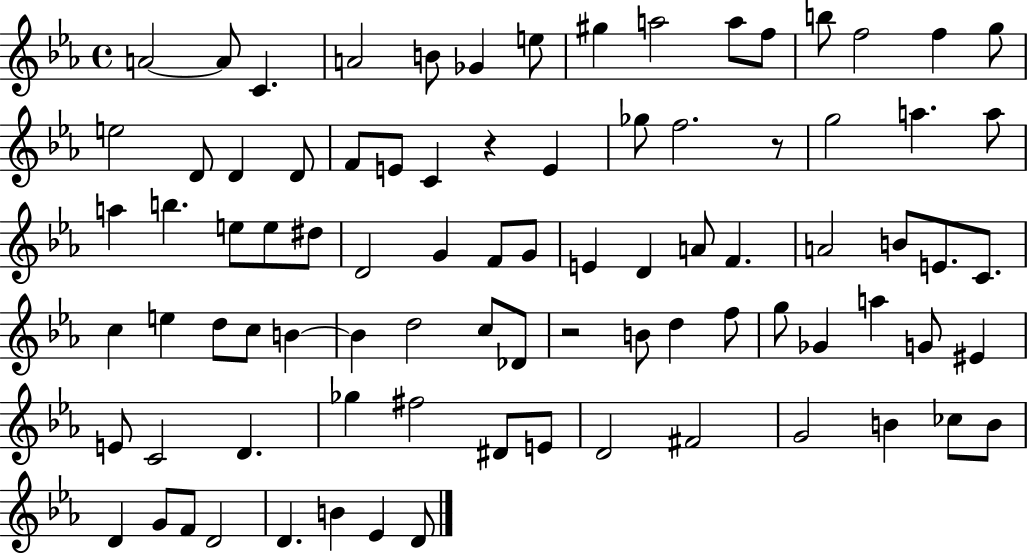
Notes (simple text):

A4/h A4/e C4/q. A4/h B4/e Gb4/q E5/e G#5/q A5/h A5/e F5/e B5/e F5/h F5/q G5/e E5/h D4/e D4/q D4/e F4/e E4/e C4/q R/q E4/q Gb5/e F5/h. R/e G5/h A5/q. A5/e A5/q B5/q. E5/e E5/e D#5/e D4/h G4/q F4/e G4/e E4/q D4/q A4/e F4/q. A4/h B4/e E4/e. C4/e. C5/q E5/q D5/e C5/e B4/q B4/q D5/h C5/e Db4/e R/h B4/e D5/q F5/e G5/e Gb4/q A5/q G4/e E#4/q E4/e C4/h D4/q. Gb5/q F#5/h D#4/e E4/e D4/h F#4/h G4/h B4/q Cb5/e B4/e D4/q G4/e F4/e D4/h D4/q. B4/q Eb4/q D4/e